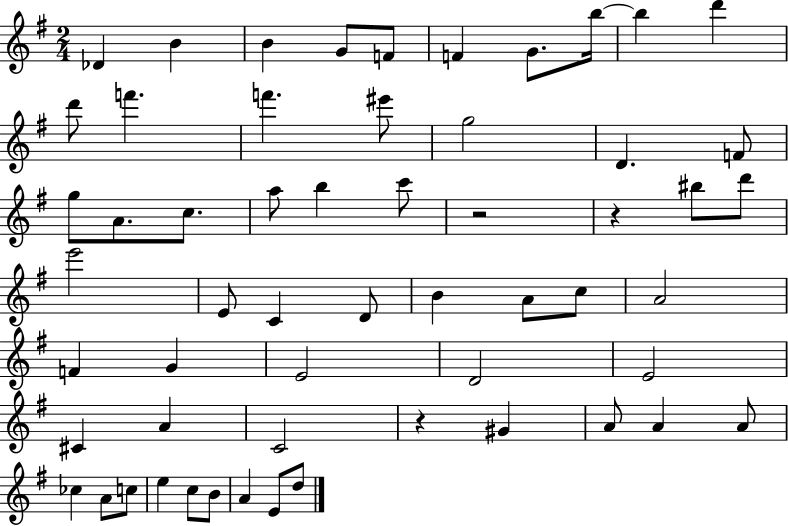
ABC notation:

X:1
T:
M:2/4
L:1/8
K:G
_D2 B2 | B2 G =F | =F2 G3/2 b/2- | b2 d'2 |
d' =f'3 | =f'3 ^e' | g4 | D3 =F |
g A3/2 c3/2 | a b2 c' | z4 | z2 ^b d' |
e'4 | E C2 D | B2 A c | A4 |
=F2 G2 | E4 | D4 | E4 |
^C2 A2 | C4 | z2 ^G2 | A A2 A |
_c2 A =c | e2 c B | A2 E d |]